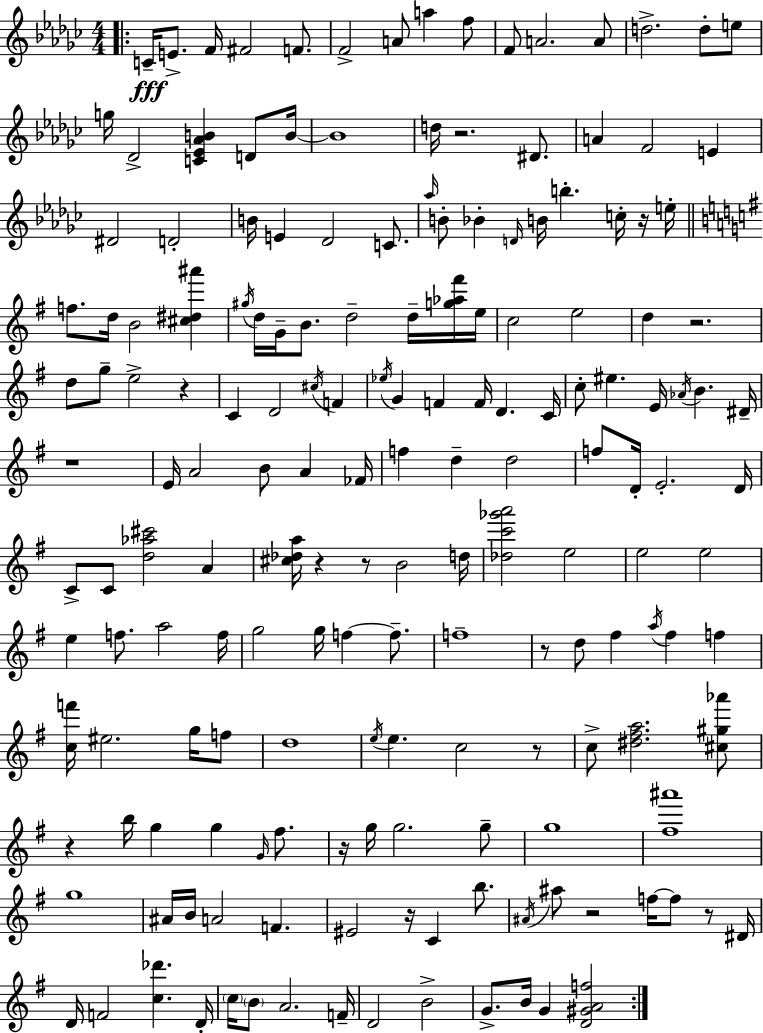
C4/s E4/e. F4/s F#4/h F4/e. F4/h A4/e A5/q F5/e F4/e A4/h. A4/e D5/h. D5/e E5/e G5/s Db4/h [C4,Eb4,Ab4,B4]/q D4/e B4/s B4/w D5/s R/h. D#4/e. A4/q F4/h E4/q D#4/h D4/h B4/s E4/q Db4/h C4/e. {Ab5/s} B4/e Bb4/q {D4/s} B4/s B5/q. C5/s R/s E5/s F5/e. D5/s B4/h [C#5,D#5,A#6]/q {G#5/s} D5/s G4/s B4/e. D5/h D5/s [G5,Ab5,F#6]/s E5/s C5/h E5/h D5/q R/h. D5/e G5/e E5/h R/q C4/q D4/h {C#5/s} F4/q {Eb5/s} G4/q F4/q F4/s D4/q. C4/s C5/e E#5/q. E4/s {Ab4/s} B4/q. D#4/s R/w E4/s A4/h B4/e A4/q Fb4/s F5/q D5/q D5/h F5/e D4/s E4/h. D4/s C4/e C4/e [D5,Ab5,C#6]/h A4/q [C#5,Db5,A5]/s R/q R/e B4/h D5/s [Db5,C6,Gb6,A6]/h E5/h E5/h E5/h E5/q F5/e. A5/h F5/s G5/h G5/s F5/q F5/e. F5/w R/e D5/e F#5/q {A5/s} F#5/q F5/q [C5,F6]/s E#5/h. G5/s F5/e D5/w {E5/s} E5/q. C5/h R/e C5/e [D#5,F#5,A5]/h. [C#5,G#5,Ab6]/e R/q B5/s G5/q G5/q {G4/s} F#5/e. R/s G5/s G5/h. G5/e G5/w [F#5,A#6]/w G5/w A#4/s B4/s A4/h F4/q. E#4/h R/s C4/q B5/e. {A#4/s} A#5/e R/h F5/s F5/e R/e D#4/s D4/s F4/h [C5,Db6]/q. D4/s C5/s B4/e A4/h. F4/s D4/h B4/h G4/e. B4/s G4/q [D4,G#4,A4,F5]/h